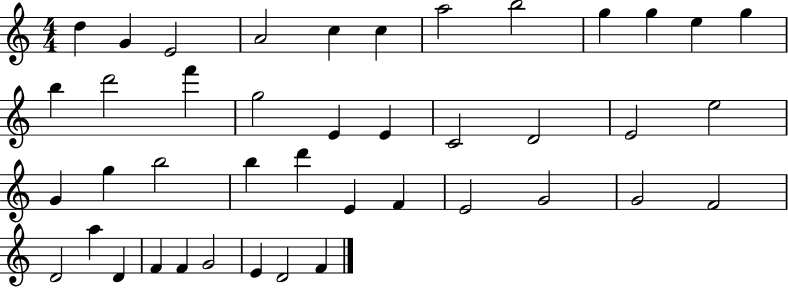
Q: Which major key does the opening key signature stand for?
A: C major